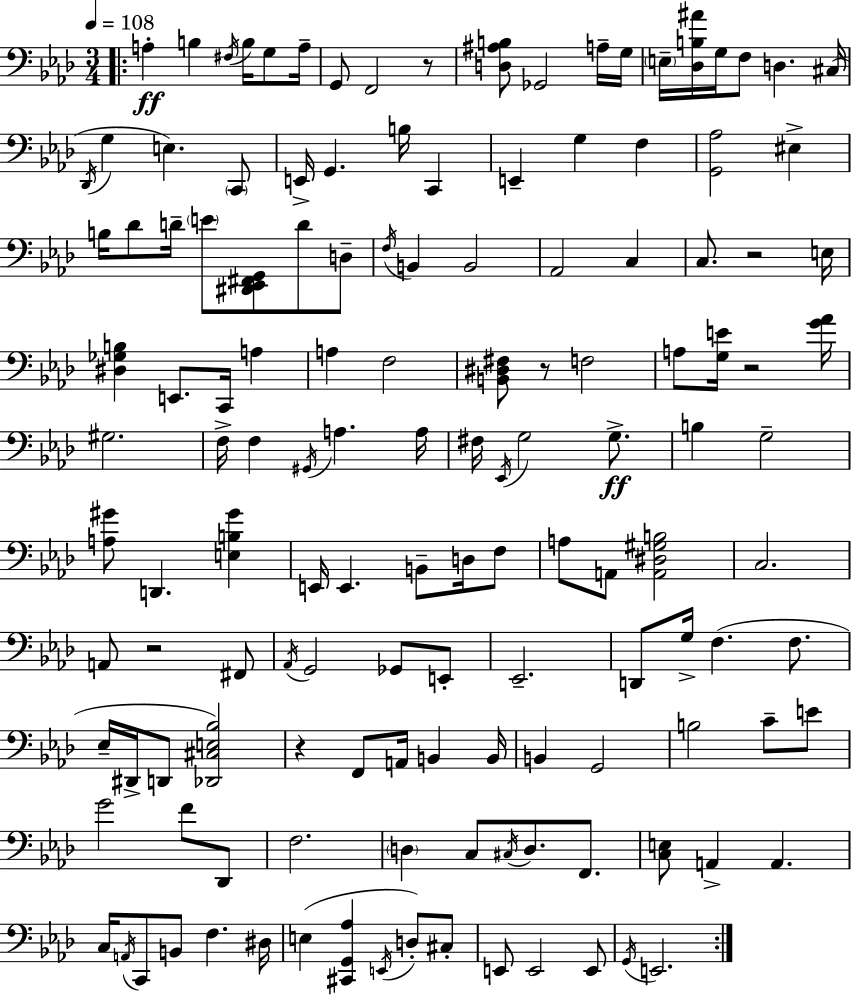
X:1
T:
M:3/4
L:1/8
Q:1/4=108
K:Fm clef=bass
|: !ff!.=A,2 =B,2 {/^F,/2} =B,/2 G, !tenuto!=A,/2 | G,, F,,4 z | [=D,^A,=B,] _G,,4 !tenuto!=A,/2 =G,/2 | !tenuto!=E,/2 [D,=B,^A]/2 G,/2 F, =D,3 (^C,/2 |
{/D,,/2} G,2 =E,3) C,, | !accent!=E,,/2 G,,3 =B,/2 C,,2 | !tenuto!=E,,2 G,2 F,2 | [G,,A,]4 !accent!^E,2 |
=B,/2 D !tenuto!=D/2 =E [^D,,_E,,^F,,G,,] =D !tenuto!=D, | {/F,/2} =B,,2 =B,,4 | A,,4 C,2 | C,3/2 z4 =E,/2 |
[^D,_G,=B,]2 =E,,3/2 C,,/2 =A,2 | =A,2 F,4 | [=B,,^D,^F,] z =F,4 | =A, [G,=E]/2 z4 [G_A]/2 |
^G,6 | !accent!F,/2 F,2 {/^G,,/2} =A,3 =A,/2 | ^F,/2 {/E,,/2} G,4 !ff!!accent!G,3/2 | =B,2 !tenuto!G,4 |
[=A,^G] =D,,3 [=E,=B,^G]2 | =E,,/2 =E,,3 !tenuto!=B,, =D,/2 F, | =A, =A,, [=A,,^D,^G,=B,]4 | C,6 |
=A,, z4 ^F,, | {/A,,/2} G,,4 _G,, .=E,, | !tenuto!E,,6 | =D,, !accent!G,/2 (F,3 F,3/2 |
!tenuto!E,/2 !accent!^D,,/2 =D,, [_D,,^C,=E,B,]4) | z2 F,, =A,,/2 =B,,2 =B,,/2 | =B,,2 G,,4 | =B,4 !tenuto!C =E |
G4 F D,, | F,6 | =D,2 C, {/^C,/2} =D,3/2 F,,3/2 | [C,=E,] !accent!=A,,2 =A,,3 |
C,/2 {/=A,,/2} C,, =B,, F,3 ^D,/2 | (=E,2 [^C,,G,,A,]2 {/=E,,/2} .=D,) .^C, | =E,, =E,,4 =E,, | {/G,,/2} =E,,6 :|